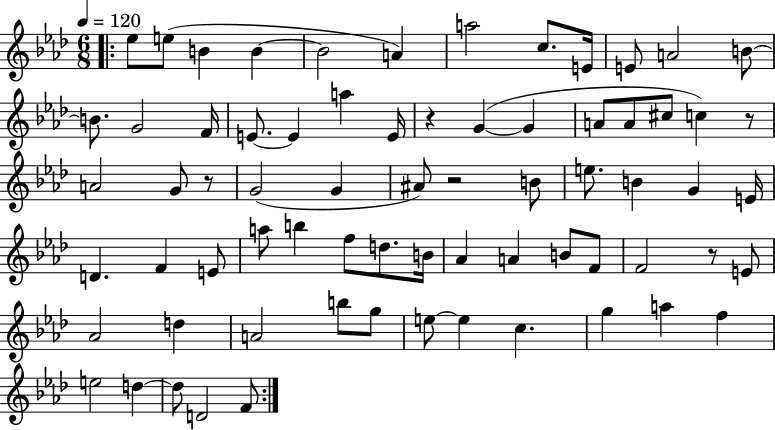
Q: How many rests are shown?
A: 5